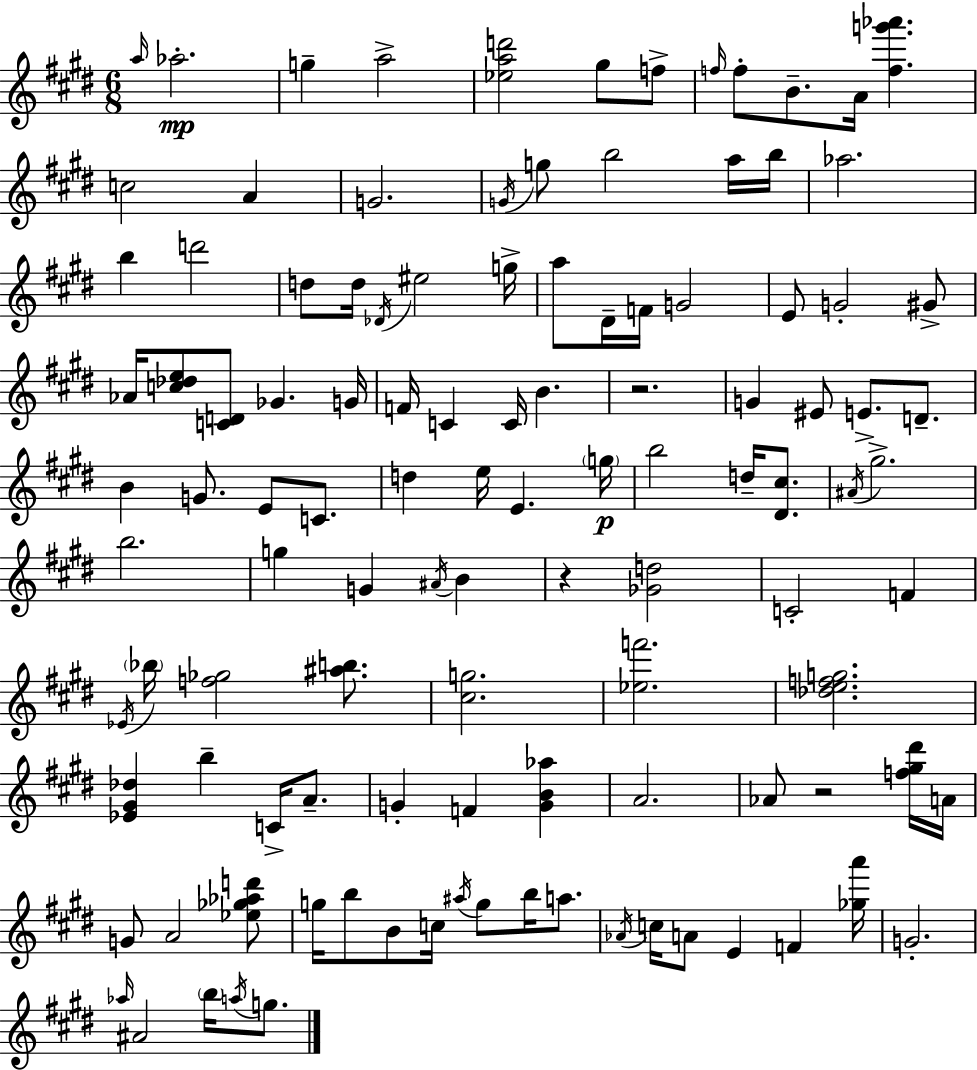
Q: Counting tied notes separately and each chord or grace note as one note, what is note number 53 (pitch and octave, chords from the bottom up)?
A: D5